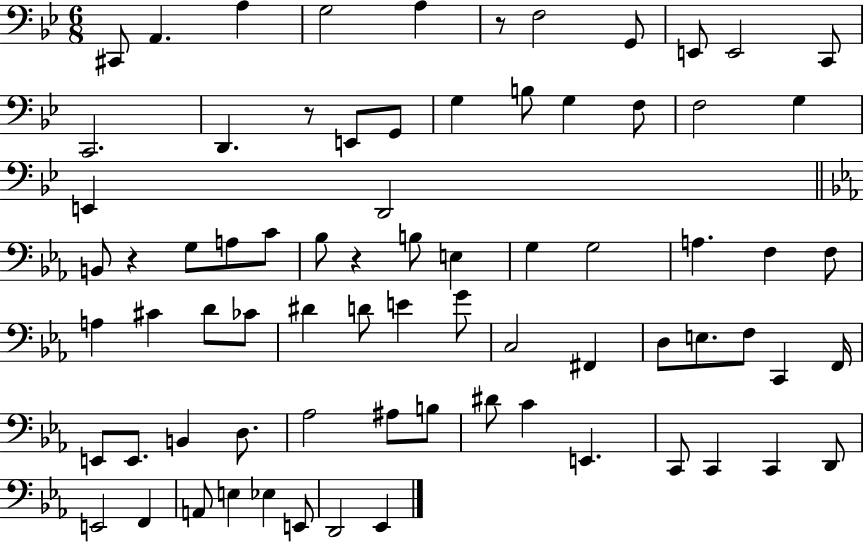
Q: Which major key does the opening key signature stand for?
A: Bb major